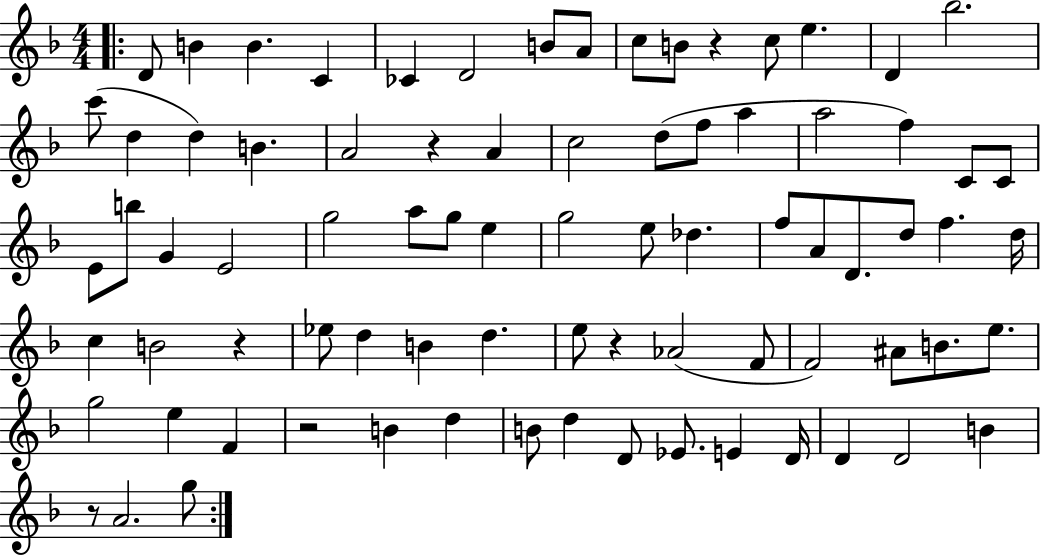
{
  \clef treble
  \numericTimeSignature
  \time 4/4
  \key f \major
  \repeat volta 2 { \bar ".|:" d'8 b'4 b'4. c'4 | ces'4 d'2 b'8 a'8 | c''8 b'8 r4 c''8 e''4. | d'4 bes''2. | \break c'''8( d''4 d''4) b'4. | a'2 r4 a'4 | c''2 d''8( f''8 a''4 | a''2 f''4) c'8 c'8 | \break e'8 b''8 g'4 e'2 | g''2 a''8 g''8 e''4 | g''2 e''8 des''4. | f''8 a'8 d'8. d''8 f''4. d''16 | \break c''4 b'2 r4 | ees''8 d''4 b'4 d''4. | e''8 r4 aes'2( f'8 | f'2) ais'8 b'8. e''8. | \break g''2 e''4 f'4 | r2 b'4 d''4 | b'8 d''4 d'8 ees'8. e'4 d'16 | d'4 d'2 b'4 | \break r8 a'2. g''8 | }
}